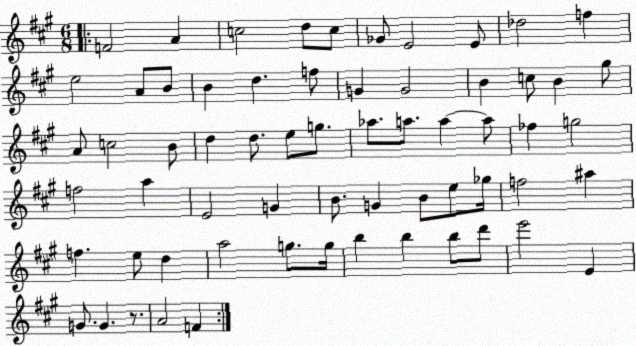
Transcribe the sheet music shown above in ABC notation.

X:1
T:
M:6/8
L:1/8
K:A
|: =F4 A2 | =c4 d =c | _G E4 E | _d4 =f2 |
e4 A B | B2 d3 =f | =G2 =G4 | B2 =c B2 g |
A =c4 B | d2 d3/2 e =g3/2 | _a3/2 =a3/2 =a2- =a | _f2 =g4 |
=f4 a2 | E4 =G2 | B3/2 =G2 B e _g/2 | =f4 ^a2 |
=f3 e d2 | a4 =g3/2 =g/2 | b2 b2 b d' | e'4 E2 |
=G3/2 =G3 z3/2 | A4 =F2 :|